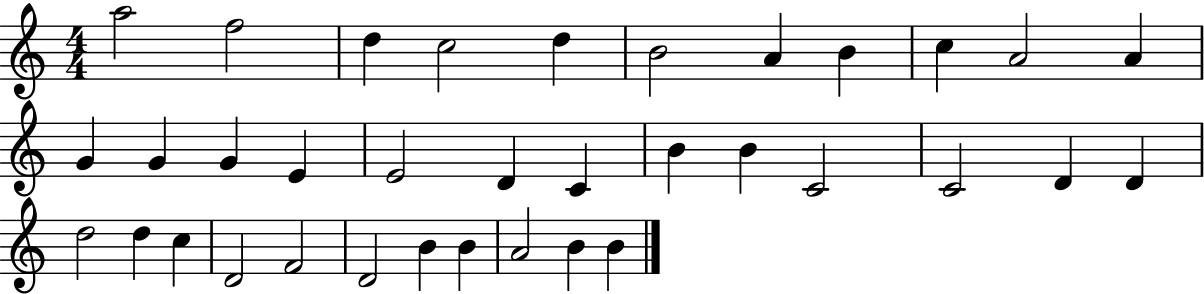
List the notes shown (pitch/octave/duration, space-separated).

A5/h F5/h D5/q C5/h D5/q B4/h A4/q B4/q C5/q A4/h A4/q G4/q G4/q G4/q E4/q E4/h D4/q C4/q B4/q B4/q C4/h C4/h D4/q D4/q D5/h D5/q C5/q D4/h F4/h D4/h B4/q B4/q A4/h B4/q B4/q